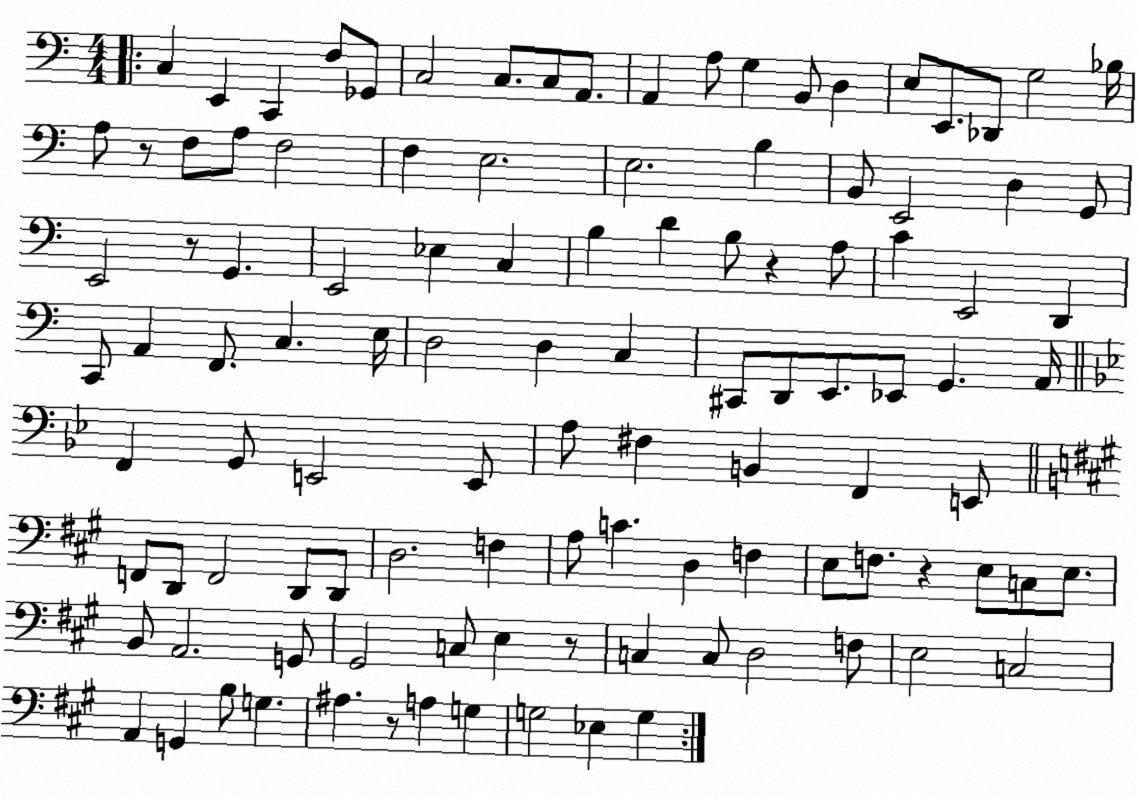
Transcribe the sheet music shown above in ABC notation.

X:1
T:
M:4/4
L:1/8
K:C clef=bass
|: C,2 E,,2 C,,2 F, _G,, | C,4 C,3/2 C, A,,3/2 | A,,2 A, G,2 B,, D,2 | E, E,,3/2 _D,, G,4 _B,/2 |
A, z F, A, F,4 | F,2 E,6 | E,6 B,2 | B,, E,,4 D,2 G,, |
E,,4 z G,,3 | E,,4 _E,2 C,2 | B,2 D2 B, z2 A, | C2 E,,4 D,,2 |
C,, A,,2 F,,3/2 C,3 E,/2 | D,4 D,2 C,2 | ^C,, D,, E,,3/2 _E,, G,,3 A,,/2 ||
K:Bb clef=bass
F,,2 G,, =E,,4 =E,, | A, ^F,2 =B,,2 =F,,2 =E,, ||
K:A clef=bass
=F,, D,, =F,,4 D,, D,, | D,6 =F,2 | A, =C3 D,2 =F,2 | E, =F,3/2 z2 E, =C, E,3/2 |
B,, A,,6 =G,, | G,,4 =C, E,2 z | =C,2 =C, D,4 =F, | E,4 =C,4 |
A,,2 =G,,2 B, =G,3 | ^A,3 z =A,2 =G,2 | =G,4 _E,2 =G,2 :|